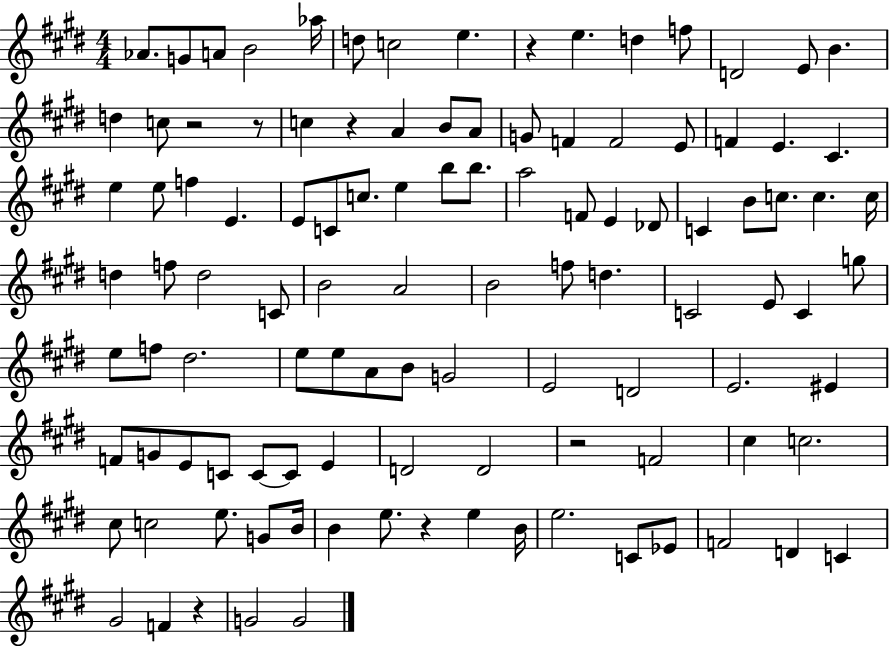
{
  \clef treble
  \numericTimeSignature
  \time 4/4
  \key e \major
  aes'8. g'8 a'8 b'2 aes''16 | d''8 c''2 e''4. | r4 e''4. d''4 f''8 | d'2 e'8 b'4. | \break d''4 c''8 r2 r8 | c''4 r4 a'4 b'8 a'8 | g'8 f'4 f'2 e'8 | f'4 e'4. cis'4. | \break e''4 e''8 f''4 e'4. | e'8 c'8 c''8. e''4 b''8 b''8. | a''2 f'8 e'4 des'8 | c'4 b'8 c''8. c''4. c''16 | \break d''4 f''8 d''2 c'8 | b'2 a'2 | b'2 f''8 d''4. | c'2 e'8 c'4 g''8 | \break e''8 f''8 dis''2. | e''8 e''8 a'8 b'8 g'2 | e'2 d'2 | e'2. eis'4 | \break f'8 g'8 e'8 c'8 c'8~ c'8 e'4 | d'2 d'2 | r2 f'2 | cis''4 c''2. | \break cis''8 c''2 e''8. g'8 b'16 | b'4 e''8. r4 e''4 b'16 | e''2. c'8 ees'8 | f'2 d'4 c'4 | \break gis'2 f'4 r4 | g'2 g'2 | \bar "|."
}